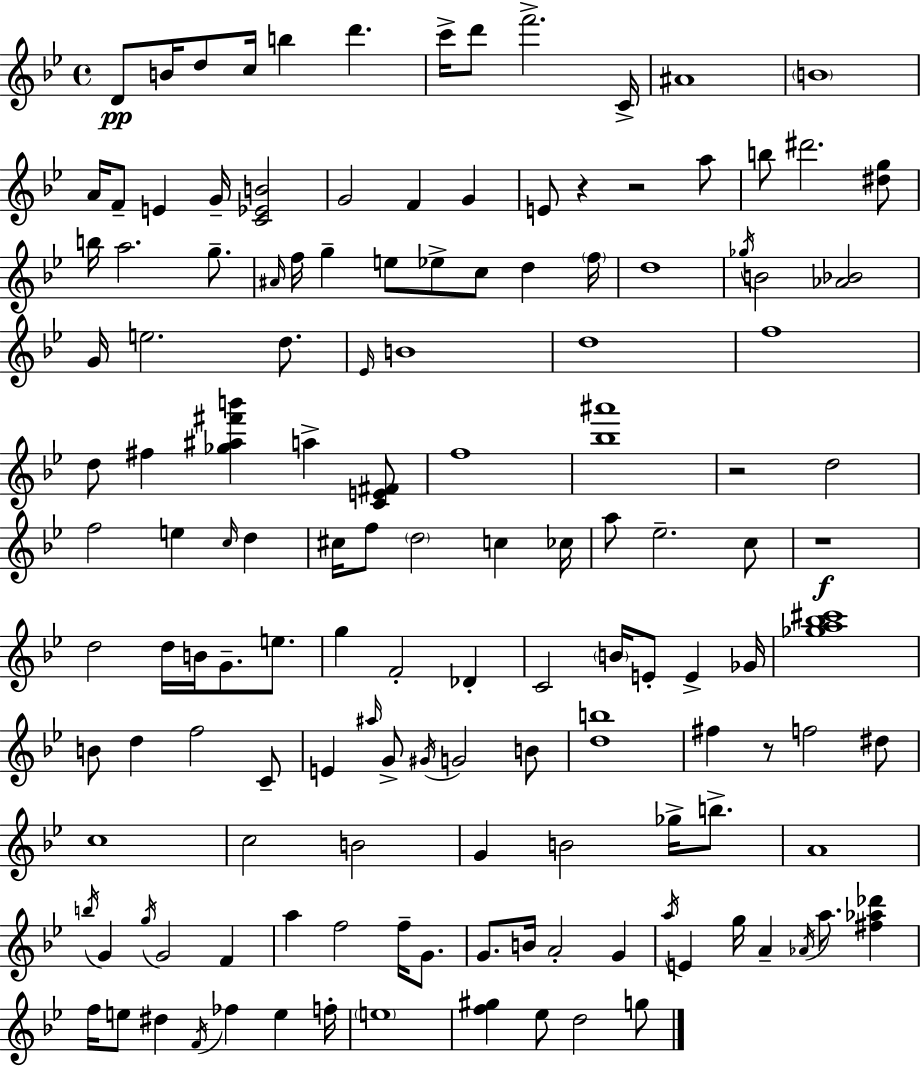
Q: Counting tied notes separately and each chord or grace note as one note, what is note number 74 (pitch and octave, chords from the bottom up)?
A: F4